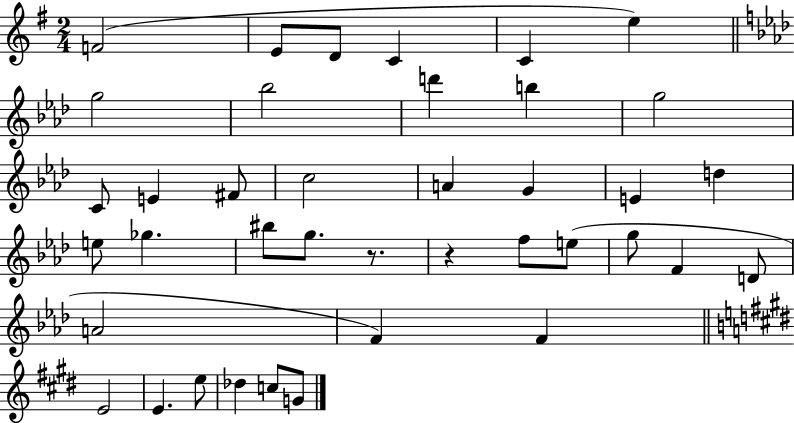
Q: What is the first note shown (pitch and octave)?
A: F4